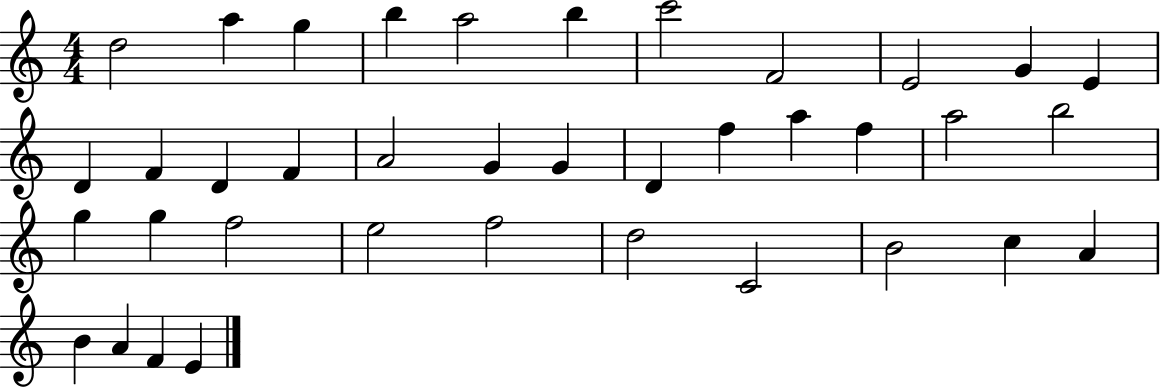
D5/h A5/q G5/q B5/q A5/h B5/q C6/h F4/h E4/h G4/q E4/q D4/q F4/q D4/q F4/q A4/h G4/q G4/q D4/q F5/q A5/q F5/q A5/h B5/h G5/q G5/q F5/h E5/h F5/h D5/h C4/h B4/h C5/q A4/q B4/q A4/q F4/q E4/q